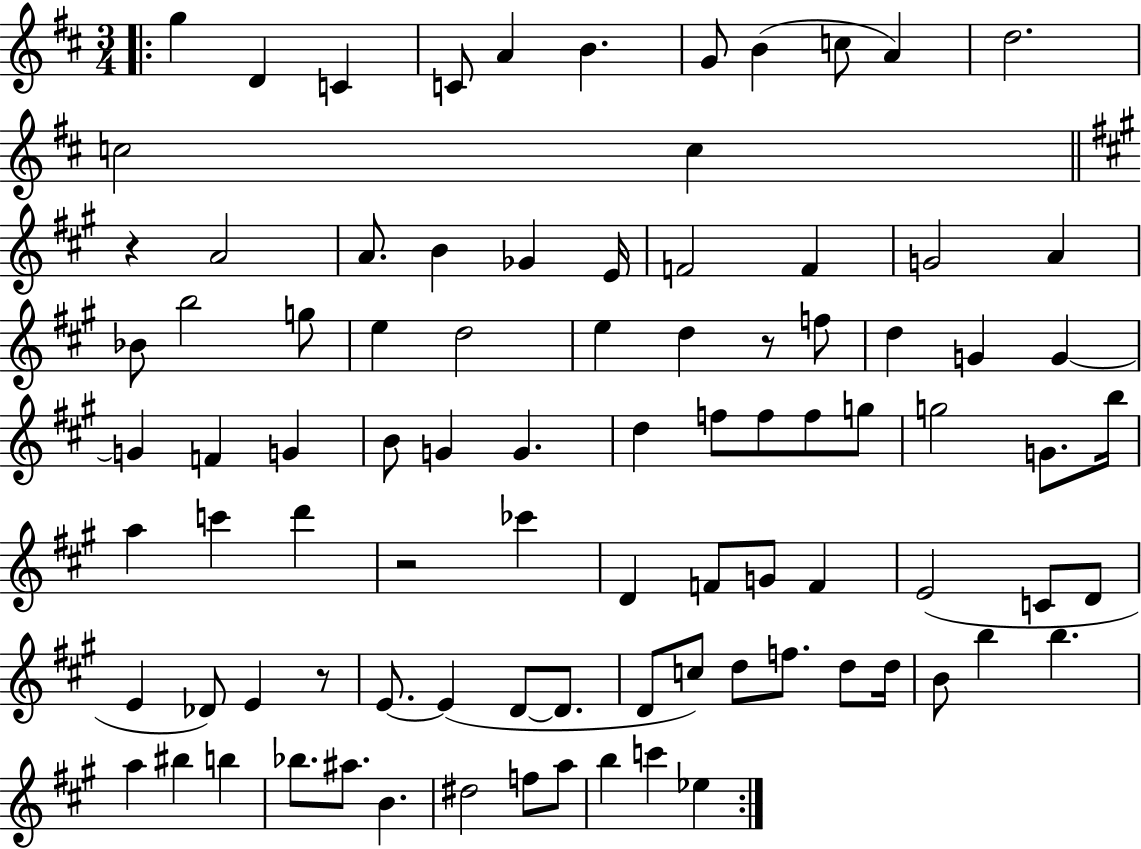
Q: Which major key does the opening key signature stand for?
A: D major